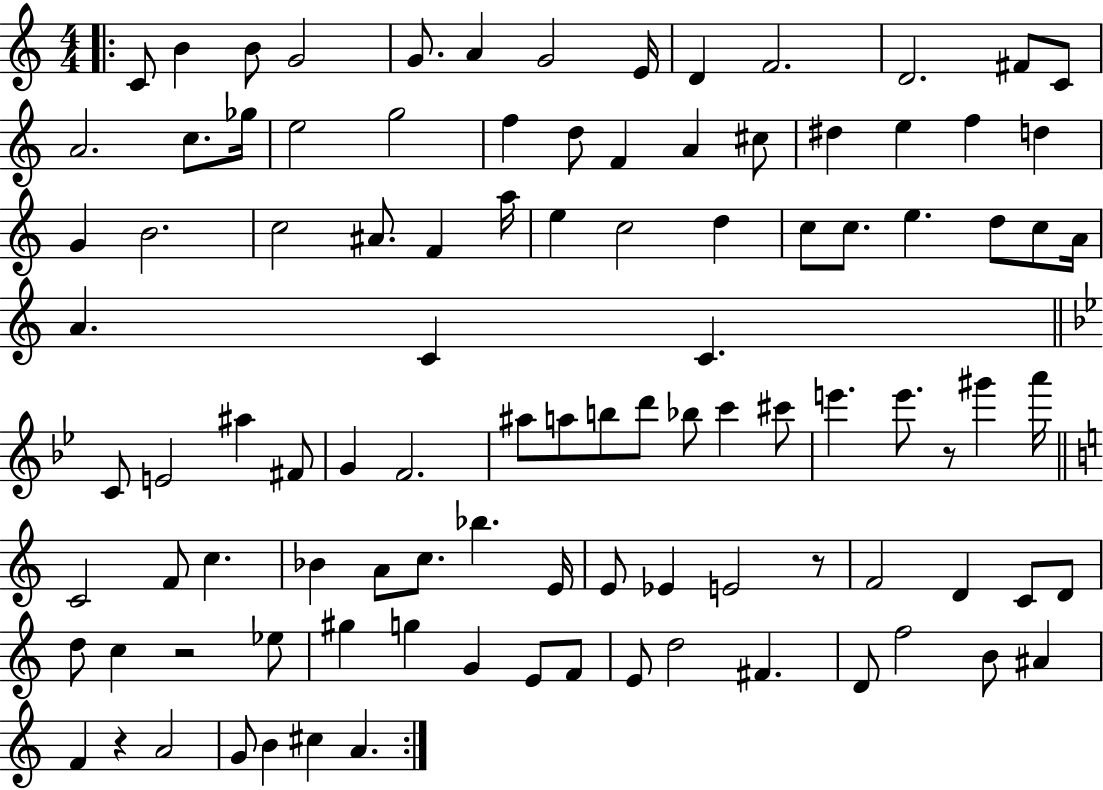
X:1
T:
M:4/4
L:1/8
K:C
|: C B2 B G4 | G3/2 A2 G4 E/2 | D2 F6 | D6 ^F C |
A6 c3/2 _g/2 | e4 g4 | f2 d F2 A2 ^c | ^d2 e2 f2 =d2 |
G2 B6 | c4 ^A3/2 F2 =a/2 | e2 c4 d2 | c c3/2 e3 d c A/2 |
A3 C2 C3 ||
K:Bb
C =E4 ^a2 ^F | G2 F6 | ^a =a =b d' _b c'2 ^c' | =e'3 =e'3/2 z ^g'2 a'/2 ||
K:C
C4 F c3 | _B2 A c3/2 _b3 E/2 | E _E2 =E4 z | F4 D2 C D |
d c2 z4 _e | ^g2 =g2 =G2 E F | E d4 ^F3 | D f4 B ^A2 |
F2 z2 A4 | G B2 ^c2 A3 :|